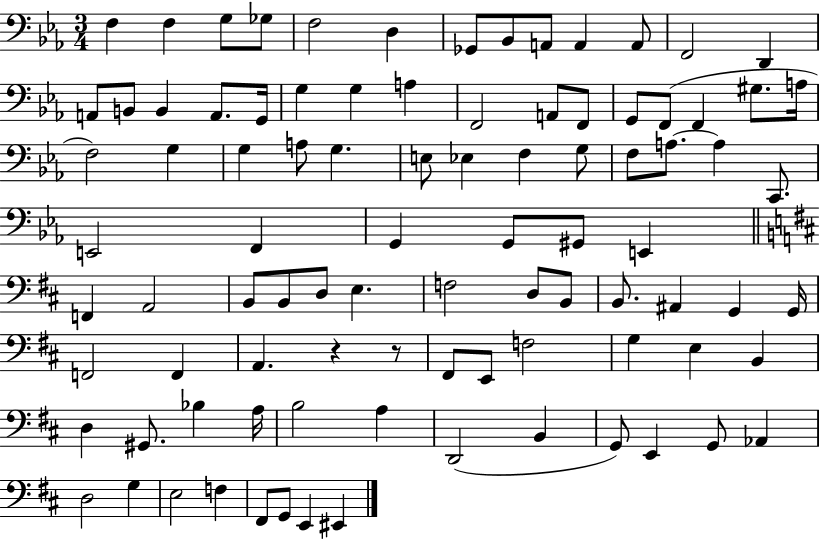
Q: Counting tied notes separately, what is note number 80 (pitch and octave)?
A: E2